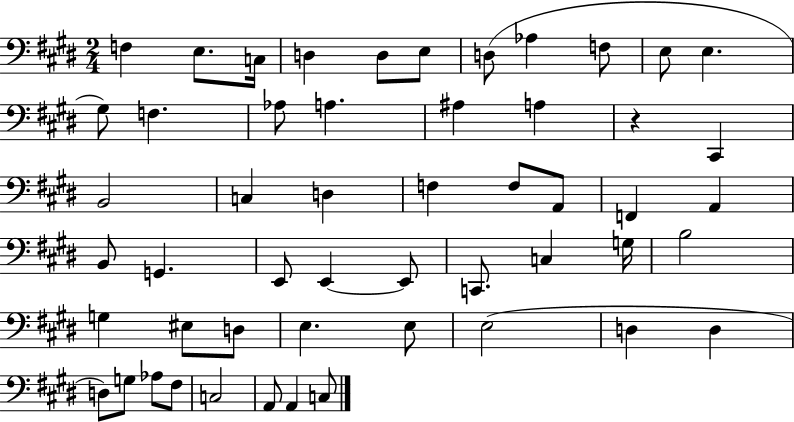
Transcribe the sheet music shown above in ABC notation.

X:1
T:
M:2/4
L:1/8
K:E clef=bass
=F,2 E,3/2 =C,/2 | =D,2 =D, E, | (=D, _A,2 =F, | E, E,3 |
G,) =F,3 | _A, =A,3 | ^A,2 =A,2 | z2 C,,2 |
B,,4 | =C,2 =D,2 | =F,2 =F, A,, | =F,,2 A,,2 |
B,, =G,,3 | E,, E,,2- E,, | =C,,3/2 =C,2 =G,/2 | B,4 |
=G,2 ^E, =D, | E,3 E, | (E,4 | =D,2 =D,2 |
=D,) =G, _A, F, | =C,4 | A,, A,,2 =C, |]